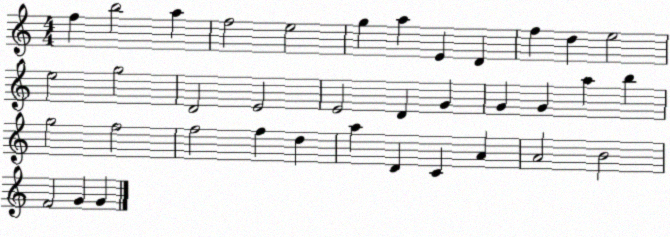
X:1
T:
M:4/4
L:1/8
K:C
f2 b4 a2 | f4 e4 | g2 a2 E2 D2 | f2 d2 e4 |
e4 g4 | D4 E4 | E4 D2 G2 | G2 G2 a2 b2 |
g4 f4 | f4 f2 d2 | a2 D2 C2 A2 | A4 B4 |
F4 G2 G2 |]